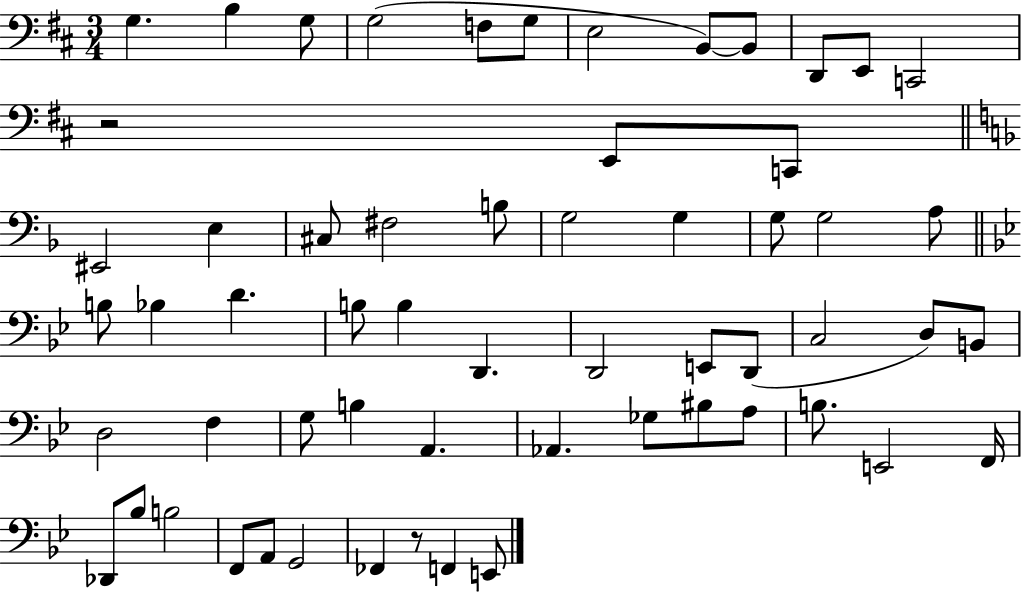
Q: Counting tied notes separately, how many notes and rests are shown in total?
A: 59